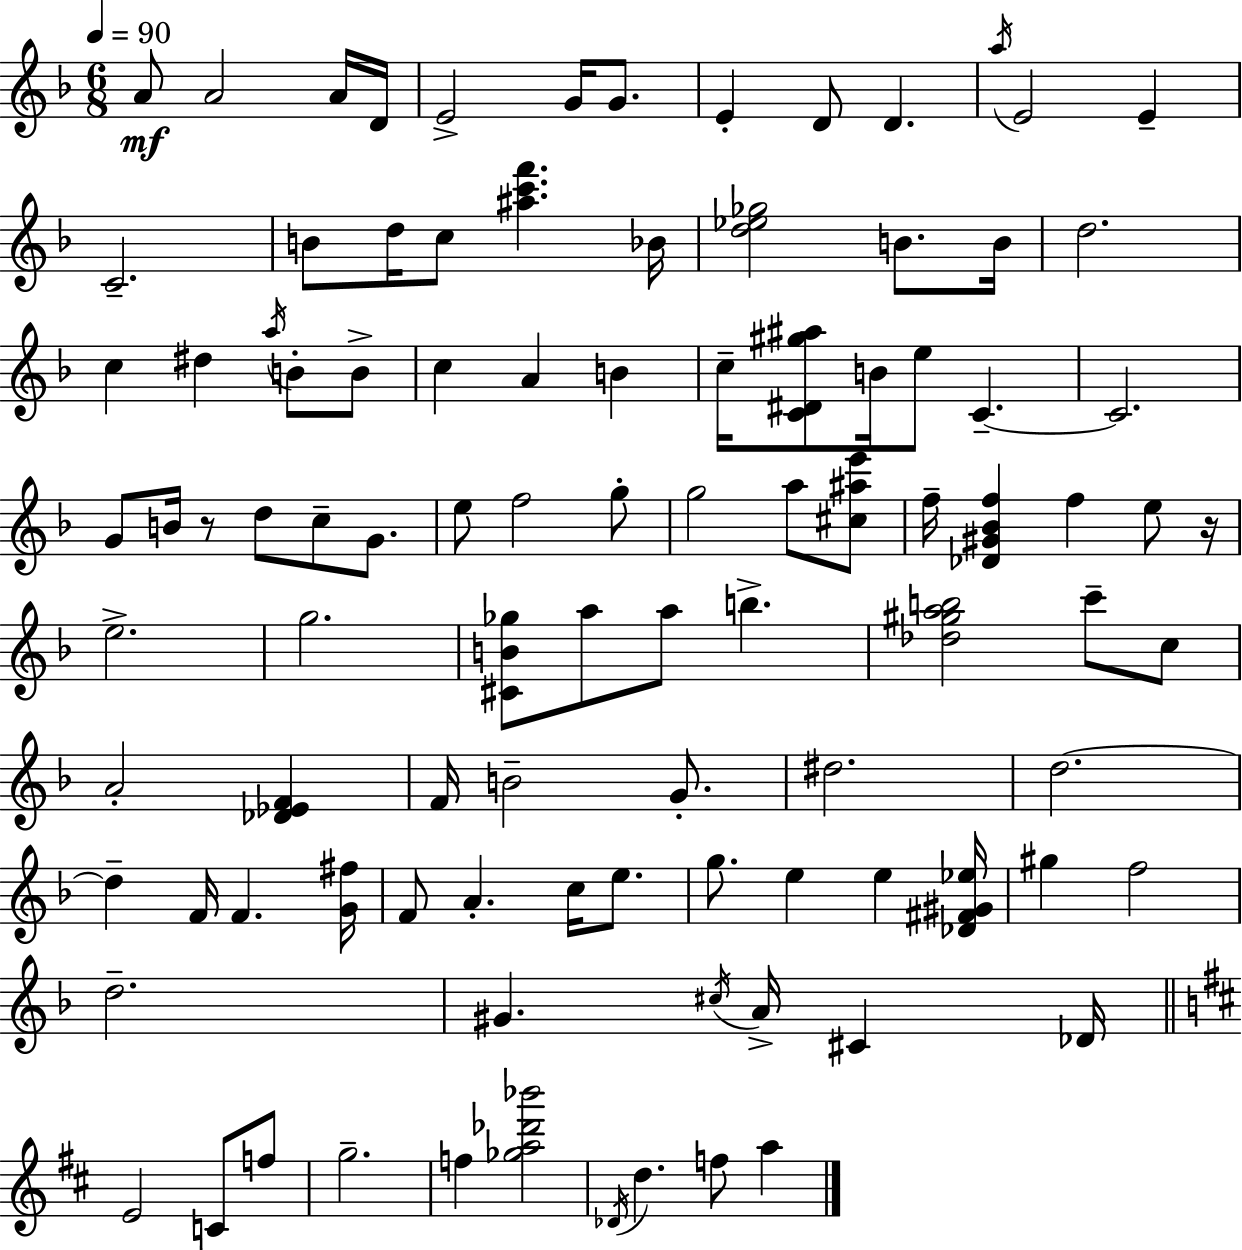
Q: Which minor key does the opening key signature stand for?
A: D minor